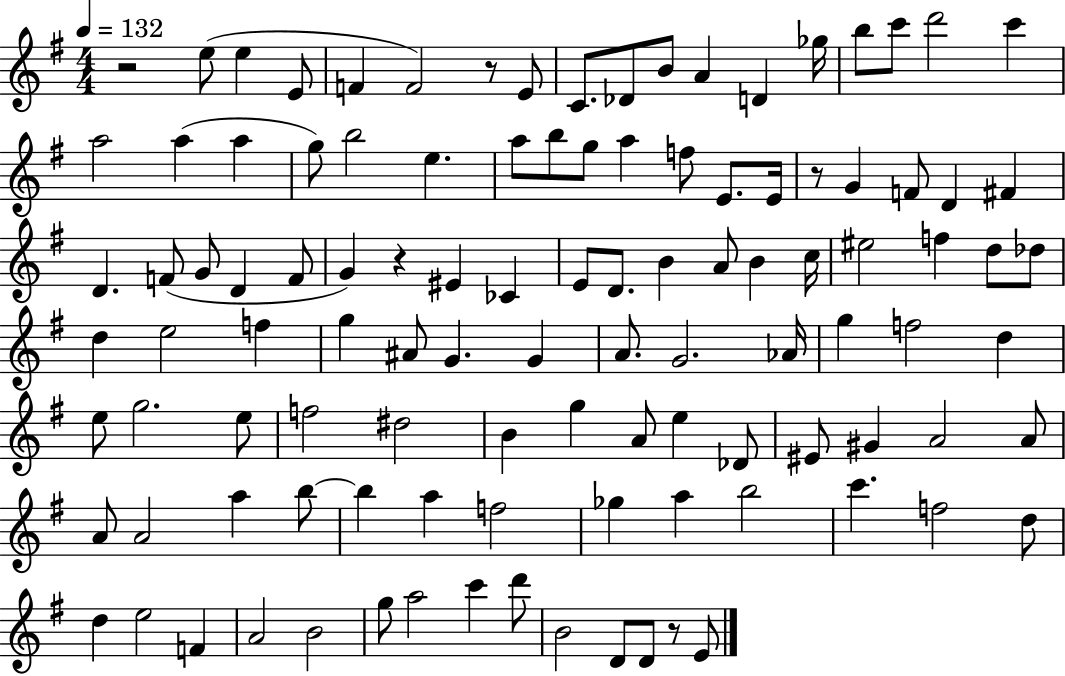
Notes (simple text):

R/h E5/e E5/q E4/e F4/q F4/h R/e E4/e C4/e. Db4/e B4/e A4/q D4/q Gb5/s B5/e C6/e D6/h C6/q A5/h A5/q A5/q G5/e B5/h E5/q. A5/e B5/e G5/e A5/q F5/e E4/e. E4/s R/e G4/q F4/e D4/q F#4/q D4/q. F4/e G4/e D4/q F4/e G4/q R/q E#4/q Cb4/q E4/e D4/e. B4/q A4/e B4/q C5/s E#5/h F5/q D5/e Db5/e D5/q E5/h F5/q G5/q A#4/e G4/q. G4/q A4/e. G4/h. Ab4/s G5/q F5/h D5/q E5/e G5/h. E5/e F5/h D#5/h B4/q G5/q A4/e E5/q Db4/e E#4/e G#4/q A4/h A4/e A4/e A4/h A5/q B5/e B5/q A5/q F5/h Gb5/q A5/q B5/h C6/q. F5/h D5/e D5/q E5/h F4/q A4/h B4/h G5/e A5/h C6/q D6/e B4/h D4/e D4/e R/e E4/e